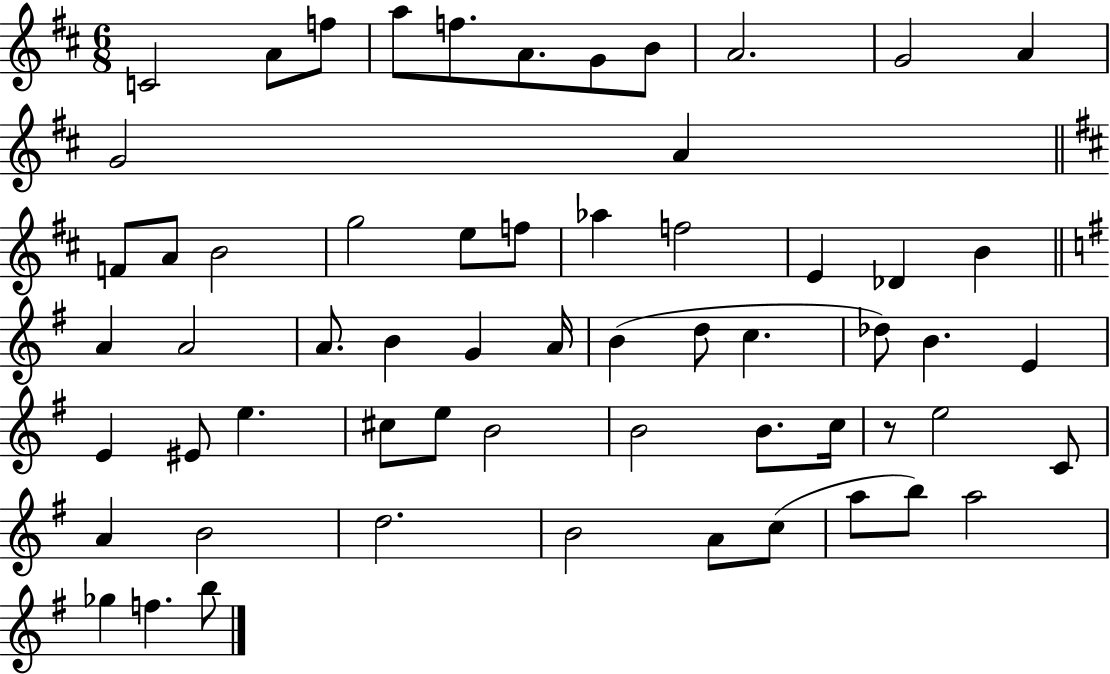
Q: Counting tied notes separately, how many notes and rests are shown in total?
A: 60